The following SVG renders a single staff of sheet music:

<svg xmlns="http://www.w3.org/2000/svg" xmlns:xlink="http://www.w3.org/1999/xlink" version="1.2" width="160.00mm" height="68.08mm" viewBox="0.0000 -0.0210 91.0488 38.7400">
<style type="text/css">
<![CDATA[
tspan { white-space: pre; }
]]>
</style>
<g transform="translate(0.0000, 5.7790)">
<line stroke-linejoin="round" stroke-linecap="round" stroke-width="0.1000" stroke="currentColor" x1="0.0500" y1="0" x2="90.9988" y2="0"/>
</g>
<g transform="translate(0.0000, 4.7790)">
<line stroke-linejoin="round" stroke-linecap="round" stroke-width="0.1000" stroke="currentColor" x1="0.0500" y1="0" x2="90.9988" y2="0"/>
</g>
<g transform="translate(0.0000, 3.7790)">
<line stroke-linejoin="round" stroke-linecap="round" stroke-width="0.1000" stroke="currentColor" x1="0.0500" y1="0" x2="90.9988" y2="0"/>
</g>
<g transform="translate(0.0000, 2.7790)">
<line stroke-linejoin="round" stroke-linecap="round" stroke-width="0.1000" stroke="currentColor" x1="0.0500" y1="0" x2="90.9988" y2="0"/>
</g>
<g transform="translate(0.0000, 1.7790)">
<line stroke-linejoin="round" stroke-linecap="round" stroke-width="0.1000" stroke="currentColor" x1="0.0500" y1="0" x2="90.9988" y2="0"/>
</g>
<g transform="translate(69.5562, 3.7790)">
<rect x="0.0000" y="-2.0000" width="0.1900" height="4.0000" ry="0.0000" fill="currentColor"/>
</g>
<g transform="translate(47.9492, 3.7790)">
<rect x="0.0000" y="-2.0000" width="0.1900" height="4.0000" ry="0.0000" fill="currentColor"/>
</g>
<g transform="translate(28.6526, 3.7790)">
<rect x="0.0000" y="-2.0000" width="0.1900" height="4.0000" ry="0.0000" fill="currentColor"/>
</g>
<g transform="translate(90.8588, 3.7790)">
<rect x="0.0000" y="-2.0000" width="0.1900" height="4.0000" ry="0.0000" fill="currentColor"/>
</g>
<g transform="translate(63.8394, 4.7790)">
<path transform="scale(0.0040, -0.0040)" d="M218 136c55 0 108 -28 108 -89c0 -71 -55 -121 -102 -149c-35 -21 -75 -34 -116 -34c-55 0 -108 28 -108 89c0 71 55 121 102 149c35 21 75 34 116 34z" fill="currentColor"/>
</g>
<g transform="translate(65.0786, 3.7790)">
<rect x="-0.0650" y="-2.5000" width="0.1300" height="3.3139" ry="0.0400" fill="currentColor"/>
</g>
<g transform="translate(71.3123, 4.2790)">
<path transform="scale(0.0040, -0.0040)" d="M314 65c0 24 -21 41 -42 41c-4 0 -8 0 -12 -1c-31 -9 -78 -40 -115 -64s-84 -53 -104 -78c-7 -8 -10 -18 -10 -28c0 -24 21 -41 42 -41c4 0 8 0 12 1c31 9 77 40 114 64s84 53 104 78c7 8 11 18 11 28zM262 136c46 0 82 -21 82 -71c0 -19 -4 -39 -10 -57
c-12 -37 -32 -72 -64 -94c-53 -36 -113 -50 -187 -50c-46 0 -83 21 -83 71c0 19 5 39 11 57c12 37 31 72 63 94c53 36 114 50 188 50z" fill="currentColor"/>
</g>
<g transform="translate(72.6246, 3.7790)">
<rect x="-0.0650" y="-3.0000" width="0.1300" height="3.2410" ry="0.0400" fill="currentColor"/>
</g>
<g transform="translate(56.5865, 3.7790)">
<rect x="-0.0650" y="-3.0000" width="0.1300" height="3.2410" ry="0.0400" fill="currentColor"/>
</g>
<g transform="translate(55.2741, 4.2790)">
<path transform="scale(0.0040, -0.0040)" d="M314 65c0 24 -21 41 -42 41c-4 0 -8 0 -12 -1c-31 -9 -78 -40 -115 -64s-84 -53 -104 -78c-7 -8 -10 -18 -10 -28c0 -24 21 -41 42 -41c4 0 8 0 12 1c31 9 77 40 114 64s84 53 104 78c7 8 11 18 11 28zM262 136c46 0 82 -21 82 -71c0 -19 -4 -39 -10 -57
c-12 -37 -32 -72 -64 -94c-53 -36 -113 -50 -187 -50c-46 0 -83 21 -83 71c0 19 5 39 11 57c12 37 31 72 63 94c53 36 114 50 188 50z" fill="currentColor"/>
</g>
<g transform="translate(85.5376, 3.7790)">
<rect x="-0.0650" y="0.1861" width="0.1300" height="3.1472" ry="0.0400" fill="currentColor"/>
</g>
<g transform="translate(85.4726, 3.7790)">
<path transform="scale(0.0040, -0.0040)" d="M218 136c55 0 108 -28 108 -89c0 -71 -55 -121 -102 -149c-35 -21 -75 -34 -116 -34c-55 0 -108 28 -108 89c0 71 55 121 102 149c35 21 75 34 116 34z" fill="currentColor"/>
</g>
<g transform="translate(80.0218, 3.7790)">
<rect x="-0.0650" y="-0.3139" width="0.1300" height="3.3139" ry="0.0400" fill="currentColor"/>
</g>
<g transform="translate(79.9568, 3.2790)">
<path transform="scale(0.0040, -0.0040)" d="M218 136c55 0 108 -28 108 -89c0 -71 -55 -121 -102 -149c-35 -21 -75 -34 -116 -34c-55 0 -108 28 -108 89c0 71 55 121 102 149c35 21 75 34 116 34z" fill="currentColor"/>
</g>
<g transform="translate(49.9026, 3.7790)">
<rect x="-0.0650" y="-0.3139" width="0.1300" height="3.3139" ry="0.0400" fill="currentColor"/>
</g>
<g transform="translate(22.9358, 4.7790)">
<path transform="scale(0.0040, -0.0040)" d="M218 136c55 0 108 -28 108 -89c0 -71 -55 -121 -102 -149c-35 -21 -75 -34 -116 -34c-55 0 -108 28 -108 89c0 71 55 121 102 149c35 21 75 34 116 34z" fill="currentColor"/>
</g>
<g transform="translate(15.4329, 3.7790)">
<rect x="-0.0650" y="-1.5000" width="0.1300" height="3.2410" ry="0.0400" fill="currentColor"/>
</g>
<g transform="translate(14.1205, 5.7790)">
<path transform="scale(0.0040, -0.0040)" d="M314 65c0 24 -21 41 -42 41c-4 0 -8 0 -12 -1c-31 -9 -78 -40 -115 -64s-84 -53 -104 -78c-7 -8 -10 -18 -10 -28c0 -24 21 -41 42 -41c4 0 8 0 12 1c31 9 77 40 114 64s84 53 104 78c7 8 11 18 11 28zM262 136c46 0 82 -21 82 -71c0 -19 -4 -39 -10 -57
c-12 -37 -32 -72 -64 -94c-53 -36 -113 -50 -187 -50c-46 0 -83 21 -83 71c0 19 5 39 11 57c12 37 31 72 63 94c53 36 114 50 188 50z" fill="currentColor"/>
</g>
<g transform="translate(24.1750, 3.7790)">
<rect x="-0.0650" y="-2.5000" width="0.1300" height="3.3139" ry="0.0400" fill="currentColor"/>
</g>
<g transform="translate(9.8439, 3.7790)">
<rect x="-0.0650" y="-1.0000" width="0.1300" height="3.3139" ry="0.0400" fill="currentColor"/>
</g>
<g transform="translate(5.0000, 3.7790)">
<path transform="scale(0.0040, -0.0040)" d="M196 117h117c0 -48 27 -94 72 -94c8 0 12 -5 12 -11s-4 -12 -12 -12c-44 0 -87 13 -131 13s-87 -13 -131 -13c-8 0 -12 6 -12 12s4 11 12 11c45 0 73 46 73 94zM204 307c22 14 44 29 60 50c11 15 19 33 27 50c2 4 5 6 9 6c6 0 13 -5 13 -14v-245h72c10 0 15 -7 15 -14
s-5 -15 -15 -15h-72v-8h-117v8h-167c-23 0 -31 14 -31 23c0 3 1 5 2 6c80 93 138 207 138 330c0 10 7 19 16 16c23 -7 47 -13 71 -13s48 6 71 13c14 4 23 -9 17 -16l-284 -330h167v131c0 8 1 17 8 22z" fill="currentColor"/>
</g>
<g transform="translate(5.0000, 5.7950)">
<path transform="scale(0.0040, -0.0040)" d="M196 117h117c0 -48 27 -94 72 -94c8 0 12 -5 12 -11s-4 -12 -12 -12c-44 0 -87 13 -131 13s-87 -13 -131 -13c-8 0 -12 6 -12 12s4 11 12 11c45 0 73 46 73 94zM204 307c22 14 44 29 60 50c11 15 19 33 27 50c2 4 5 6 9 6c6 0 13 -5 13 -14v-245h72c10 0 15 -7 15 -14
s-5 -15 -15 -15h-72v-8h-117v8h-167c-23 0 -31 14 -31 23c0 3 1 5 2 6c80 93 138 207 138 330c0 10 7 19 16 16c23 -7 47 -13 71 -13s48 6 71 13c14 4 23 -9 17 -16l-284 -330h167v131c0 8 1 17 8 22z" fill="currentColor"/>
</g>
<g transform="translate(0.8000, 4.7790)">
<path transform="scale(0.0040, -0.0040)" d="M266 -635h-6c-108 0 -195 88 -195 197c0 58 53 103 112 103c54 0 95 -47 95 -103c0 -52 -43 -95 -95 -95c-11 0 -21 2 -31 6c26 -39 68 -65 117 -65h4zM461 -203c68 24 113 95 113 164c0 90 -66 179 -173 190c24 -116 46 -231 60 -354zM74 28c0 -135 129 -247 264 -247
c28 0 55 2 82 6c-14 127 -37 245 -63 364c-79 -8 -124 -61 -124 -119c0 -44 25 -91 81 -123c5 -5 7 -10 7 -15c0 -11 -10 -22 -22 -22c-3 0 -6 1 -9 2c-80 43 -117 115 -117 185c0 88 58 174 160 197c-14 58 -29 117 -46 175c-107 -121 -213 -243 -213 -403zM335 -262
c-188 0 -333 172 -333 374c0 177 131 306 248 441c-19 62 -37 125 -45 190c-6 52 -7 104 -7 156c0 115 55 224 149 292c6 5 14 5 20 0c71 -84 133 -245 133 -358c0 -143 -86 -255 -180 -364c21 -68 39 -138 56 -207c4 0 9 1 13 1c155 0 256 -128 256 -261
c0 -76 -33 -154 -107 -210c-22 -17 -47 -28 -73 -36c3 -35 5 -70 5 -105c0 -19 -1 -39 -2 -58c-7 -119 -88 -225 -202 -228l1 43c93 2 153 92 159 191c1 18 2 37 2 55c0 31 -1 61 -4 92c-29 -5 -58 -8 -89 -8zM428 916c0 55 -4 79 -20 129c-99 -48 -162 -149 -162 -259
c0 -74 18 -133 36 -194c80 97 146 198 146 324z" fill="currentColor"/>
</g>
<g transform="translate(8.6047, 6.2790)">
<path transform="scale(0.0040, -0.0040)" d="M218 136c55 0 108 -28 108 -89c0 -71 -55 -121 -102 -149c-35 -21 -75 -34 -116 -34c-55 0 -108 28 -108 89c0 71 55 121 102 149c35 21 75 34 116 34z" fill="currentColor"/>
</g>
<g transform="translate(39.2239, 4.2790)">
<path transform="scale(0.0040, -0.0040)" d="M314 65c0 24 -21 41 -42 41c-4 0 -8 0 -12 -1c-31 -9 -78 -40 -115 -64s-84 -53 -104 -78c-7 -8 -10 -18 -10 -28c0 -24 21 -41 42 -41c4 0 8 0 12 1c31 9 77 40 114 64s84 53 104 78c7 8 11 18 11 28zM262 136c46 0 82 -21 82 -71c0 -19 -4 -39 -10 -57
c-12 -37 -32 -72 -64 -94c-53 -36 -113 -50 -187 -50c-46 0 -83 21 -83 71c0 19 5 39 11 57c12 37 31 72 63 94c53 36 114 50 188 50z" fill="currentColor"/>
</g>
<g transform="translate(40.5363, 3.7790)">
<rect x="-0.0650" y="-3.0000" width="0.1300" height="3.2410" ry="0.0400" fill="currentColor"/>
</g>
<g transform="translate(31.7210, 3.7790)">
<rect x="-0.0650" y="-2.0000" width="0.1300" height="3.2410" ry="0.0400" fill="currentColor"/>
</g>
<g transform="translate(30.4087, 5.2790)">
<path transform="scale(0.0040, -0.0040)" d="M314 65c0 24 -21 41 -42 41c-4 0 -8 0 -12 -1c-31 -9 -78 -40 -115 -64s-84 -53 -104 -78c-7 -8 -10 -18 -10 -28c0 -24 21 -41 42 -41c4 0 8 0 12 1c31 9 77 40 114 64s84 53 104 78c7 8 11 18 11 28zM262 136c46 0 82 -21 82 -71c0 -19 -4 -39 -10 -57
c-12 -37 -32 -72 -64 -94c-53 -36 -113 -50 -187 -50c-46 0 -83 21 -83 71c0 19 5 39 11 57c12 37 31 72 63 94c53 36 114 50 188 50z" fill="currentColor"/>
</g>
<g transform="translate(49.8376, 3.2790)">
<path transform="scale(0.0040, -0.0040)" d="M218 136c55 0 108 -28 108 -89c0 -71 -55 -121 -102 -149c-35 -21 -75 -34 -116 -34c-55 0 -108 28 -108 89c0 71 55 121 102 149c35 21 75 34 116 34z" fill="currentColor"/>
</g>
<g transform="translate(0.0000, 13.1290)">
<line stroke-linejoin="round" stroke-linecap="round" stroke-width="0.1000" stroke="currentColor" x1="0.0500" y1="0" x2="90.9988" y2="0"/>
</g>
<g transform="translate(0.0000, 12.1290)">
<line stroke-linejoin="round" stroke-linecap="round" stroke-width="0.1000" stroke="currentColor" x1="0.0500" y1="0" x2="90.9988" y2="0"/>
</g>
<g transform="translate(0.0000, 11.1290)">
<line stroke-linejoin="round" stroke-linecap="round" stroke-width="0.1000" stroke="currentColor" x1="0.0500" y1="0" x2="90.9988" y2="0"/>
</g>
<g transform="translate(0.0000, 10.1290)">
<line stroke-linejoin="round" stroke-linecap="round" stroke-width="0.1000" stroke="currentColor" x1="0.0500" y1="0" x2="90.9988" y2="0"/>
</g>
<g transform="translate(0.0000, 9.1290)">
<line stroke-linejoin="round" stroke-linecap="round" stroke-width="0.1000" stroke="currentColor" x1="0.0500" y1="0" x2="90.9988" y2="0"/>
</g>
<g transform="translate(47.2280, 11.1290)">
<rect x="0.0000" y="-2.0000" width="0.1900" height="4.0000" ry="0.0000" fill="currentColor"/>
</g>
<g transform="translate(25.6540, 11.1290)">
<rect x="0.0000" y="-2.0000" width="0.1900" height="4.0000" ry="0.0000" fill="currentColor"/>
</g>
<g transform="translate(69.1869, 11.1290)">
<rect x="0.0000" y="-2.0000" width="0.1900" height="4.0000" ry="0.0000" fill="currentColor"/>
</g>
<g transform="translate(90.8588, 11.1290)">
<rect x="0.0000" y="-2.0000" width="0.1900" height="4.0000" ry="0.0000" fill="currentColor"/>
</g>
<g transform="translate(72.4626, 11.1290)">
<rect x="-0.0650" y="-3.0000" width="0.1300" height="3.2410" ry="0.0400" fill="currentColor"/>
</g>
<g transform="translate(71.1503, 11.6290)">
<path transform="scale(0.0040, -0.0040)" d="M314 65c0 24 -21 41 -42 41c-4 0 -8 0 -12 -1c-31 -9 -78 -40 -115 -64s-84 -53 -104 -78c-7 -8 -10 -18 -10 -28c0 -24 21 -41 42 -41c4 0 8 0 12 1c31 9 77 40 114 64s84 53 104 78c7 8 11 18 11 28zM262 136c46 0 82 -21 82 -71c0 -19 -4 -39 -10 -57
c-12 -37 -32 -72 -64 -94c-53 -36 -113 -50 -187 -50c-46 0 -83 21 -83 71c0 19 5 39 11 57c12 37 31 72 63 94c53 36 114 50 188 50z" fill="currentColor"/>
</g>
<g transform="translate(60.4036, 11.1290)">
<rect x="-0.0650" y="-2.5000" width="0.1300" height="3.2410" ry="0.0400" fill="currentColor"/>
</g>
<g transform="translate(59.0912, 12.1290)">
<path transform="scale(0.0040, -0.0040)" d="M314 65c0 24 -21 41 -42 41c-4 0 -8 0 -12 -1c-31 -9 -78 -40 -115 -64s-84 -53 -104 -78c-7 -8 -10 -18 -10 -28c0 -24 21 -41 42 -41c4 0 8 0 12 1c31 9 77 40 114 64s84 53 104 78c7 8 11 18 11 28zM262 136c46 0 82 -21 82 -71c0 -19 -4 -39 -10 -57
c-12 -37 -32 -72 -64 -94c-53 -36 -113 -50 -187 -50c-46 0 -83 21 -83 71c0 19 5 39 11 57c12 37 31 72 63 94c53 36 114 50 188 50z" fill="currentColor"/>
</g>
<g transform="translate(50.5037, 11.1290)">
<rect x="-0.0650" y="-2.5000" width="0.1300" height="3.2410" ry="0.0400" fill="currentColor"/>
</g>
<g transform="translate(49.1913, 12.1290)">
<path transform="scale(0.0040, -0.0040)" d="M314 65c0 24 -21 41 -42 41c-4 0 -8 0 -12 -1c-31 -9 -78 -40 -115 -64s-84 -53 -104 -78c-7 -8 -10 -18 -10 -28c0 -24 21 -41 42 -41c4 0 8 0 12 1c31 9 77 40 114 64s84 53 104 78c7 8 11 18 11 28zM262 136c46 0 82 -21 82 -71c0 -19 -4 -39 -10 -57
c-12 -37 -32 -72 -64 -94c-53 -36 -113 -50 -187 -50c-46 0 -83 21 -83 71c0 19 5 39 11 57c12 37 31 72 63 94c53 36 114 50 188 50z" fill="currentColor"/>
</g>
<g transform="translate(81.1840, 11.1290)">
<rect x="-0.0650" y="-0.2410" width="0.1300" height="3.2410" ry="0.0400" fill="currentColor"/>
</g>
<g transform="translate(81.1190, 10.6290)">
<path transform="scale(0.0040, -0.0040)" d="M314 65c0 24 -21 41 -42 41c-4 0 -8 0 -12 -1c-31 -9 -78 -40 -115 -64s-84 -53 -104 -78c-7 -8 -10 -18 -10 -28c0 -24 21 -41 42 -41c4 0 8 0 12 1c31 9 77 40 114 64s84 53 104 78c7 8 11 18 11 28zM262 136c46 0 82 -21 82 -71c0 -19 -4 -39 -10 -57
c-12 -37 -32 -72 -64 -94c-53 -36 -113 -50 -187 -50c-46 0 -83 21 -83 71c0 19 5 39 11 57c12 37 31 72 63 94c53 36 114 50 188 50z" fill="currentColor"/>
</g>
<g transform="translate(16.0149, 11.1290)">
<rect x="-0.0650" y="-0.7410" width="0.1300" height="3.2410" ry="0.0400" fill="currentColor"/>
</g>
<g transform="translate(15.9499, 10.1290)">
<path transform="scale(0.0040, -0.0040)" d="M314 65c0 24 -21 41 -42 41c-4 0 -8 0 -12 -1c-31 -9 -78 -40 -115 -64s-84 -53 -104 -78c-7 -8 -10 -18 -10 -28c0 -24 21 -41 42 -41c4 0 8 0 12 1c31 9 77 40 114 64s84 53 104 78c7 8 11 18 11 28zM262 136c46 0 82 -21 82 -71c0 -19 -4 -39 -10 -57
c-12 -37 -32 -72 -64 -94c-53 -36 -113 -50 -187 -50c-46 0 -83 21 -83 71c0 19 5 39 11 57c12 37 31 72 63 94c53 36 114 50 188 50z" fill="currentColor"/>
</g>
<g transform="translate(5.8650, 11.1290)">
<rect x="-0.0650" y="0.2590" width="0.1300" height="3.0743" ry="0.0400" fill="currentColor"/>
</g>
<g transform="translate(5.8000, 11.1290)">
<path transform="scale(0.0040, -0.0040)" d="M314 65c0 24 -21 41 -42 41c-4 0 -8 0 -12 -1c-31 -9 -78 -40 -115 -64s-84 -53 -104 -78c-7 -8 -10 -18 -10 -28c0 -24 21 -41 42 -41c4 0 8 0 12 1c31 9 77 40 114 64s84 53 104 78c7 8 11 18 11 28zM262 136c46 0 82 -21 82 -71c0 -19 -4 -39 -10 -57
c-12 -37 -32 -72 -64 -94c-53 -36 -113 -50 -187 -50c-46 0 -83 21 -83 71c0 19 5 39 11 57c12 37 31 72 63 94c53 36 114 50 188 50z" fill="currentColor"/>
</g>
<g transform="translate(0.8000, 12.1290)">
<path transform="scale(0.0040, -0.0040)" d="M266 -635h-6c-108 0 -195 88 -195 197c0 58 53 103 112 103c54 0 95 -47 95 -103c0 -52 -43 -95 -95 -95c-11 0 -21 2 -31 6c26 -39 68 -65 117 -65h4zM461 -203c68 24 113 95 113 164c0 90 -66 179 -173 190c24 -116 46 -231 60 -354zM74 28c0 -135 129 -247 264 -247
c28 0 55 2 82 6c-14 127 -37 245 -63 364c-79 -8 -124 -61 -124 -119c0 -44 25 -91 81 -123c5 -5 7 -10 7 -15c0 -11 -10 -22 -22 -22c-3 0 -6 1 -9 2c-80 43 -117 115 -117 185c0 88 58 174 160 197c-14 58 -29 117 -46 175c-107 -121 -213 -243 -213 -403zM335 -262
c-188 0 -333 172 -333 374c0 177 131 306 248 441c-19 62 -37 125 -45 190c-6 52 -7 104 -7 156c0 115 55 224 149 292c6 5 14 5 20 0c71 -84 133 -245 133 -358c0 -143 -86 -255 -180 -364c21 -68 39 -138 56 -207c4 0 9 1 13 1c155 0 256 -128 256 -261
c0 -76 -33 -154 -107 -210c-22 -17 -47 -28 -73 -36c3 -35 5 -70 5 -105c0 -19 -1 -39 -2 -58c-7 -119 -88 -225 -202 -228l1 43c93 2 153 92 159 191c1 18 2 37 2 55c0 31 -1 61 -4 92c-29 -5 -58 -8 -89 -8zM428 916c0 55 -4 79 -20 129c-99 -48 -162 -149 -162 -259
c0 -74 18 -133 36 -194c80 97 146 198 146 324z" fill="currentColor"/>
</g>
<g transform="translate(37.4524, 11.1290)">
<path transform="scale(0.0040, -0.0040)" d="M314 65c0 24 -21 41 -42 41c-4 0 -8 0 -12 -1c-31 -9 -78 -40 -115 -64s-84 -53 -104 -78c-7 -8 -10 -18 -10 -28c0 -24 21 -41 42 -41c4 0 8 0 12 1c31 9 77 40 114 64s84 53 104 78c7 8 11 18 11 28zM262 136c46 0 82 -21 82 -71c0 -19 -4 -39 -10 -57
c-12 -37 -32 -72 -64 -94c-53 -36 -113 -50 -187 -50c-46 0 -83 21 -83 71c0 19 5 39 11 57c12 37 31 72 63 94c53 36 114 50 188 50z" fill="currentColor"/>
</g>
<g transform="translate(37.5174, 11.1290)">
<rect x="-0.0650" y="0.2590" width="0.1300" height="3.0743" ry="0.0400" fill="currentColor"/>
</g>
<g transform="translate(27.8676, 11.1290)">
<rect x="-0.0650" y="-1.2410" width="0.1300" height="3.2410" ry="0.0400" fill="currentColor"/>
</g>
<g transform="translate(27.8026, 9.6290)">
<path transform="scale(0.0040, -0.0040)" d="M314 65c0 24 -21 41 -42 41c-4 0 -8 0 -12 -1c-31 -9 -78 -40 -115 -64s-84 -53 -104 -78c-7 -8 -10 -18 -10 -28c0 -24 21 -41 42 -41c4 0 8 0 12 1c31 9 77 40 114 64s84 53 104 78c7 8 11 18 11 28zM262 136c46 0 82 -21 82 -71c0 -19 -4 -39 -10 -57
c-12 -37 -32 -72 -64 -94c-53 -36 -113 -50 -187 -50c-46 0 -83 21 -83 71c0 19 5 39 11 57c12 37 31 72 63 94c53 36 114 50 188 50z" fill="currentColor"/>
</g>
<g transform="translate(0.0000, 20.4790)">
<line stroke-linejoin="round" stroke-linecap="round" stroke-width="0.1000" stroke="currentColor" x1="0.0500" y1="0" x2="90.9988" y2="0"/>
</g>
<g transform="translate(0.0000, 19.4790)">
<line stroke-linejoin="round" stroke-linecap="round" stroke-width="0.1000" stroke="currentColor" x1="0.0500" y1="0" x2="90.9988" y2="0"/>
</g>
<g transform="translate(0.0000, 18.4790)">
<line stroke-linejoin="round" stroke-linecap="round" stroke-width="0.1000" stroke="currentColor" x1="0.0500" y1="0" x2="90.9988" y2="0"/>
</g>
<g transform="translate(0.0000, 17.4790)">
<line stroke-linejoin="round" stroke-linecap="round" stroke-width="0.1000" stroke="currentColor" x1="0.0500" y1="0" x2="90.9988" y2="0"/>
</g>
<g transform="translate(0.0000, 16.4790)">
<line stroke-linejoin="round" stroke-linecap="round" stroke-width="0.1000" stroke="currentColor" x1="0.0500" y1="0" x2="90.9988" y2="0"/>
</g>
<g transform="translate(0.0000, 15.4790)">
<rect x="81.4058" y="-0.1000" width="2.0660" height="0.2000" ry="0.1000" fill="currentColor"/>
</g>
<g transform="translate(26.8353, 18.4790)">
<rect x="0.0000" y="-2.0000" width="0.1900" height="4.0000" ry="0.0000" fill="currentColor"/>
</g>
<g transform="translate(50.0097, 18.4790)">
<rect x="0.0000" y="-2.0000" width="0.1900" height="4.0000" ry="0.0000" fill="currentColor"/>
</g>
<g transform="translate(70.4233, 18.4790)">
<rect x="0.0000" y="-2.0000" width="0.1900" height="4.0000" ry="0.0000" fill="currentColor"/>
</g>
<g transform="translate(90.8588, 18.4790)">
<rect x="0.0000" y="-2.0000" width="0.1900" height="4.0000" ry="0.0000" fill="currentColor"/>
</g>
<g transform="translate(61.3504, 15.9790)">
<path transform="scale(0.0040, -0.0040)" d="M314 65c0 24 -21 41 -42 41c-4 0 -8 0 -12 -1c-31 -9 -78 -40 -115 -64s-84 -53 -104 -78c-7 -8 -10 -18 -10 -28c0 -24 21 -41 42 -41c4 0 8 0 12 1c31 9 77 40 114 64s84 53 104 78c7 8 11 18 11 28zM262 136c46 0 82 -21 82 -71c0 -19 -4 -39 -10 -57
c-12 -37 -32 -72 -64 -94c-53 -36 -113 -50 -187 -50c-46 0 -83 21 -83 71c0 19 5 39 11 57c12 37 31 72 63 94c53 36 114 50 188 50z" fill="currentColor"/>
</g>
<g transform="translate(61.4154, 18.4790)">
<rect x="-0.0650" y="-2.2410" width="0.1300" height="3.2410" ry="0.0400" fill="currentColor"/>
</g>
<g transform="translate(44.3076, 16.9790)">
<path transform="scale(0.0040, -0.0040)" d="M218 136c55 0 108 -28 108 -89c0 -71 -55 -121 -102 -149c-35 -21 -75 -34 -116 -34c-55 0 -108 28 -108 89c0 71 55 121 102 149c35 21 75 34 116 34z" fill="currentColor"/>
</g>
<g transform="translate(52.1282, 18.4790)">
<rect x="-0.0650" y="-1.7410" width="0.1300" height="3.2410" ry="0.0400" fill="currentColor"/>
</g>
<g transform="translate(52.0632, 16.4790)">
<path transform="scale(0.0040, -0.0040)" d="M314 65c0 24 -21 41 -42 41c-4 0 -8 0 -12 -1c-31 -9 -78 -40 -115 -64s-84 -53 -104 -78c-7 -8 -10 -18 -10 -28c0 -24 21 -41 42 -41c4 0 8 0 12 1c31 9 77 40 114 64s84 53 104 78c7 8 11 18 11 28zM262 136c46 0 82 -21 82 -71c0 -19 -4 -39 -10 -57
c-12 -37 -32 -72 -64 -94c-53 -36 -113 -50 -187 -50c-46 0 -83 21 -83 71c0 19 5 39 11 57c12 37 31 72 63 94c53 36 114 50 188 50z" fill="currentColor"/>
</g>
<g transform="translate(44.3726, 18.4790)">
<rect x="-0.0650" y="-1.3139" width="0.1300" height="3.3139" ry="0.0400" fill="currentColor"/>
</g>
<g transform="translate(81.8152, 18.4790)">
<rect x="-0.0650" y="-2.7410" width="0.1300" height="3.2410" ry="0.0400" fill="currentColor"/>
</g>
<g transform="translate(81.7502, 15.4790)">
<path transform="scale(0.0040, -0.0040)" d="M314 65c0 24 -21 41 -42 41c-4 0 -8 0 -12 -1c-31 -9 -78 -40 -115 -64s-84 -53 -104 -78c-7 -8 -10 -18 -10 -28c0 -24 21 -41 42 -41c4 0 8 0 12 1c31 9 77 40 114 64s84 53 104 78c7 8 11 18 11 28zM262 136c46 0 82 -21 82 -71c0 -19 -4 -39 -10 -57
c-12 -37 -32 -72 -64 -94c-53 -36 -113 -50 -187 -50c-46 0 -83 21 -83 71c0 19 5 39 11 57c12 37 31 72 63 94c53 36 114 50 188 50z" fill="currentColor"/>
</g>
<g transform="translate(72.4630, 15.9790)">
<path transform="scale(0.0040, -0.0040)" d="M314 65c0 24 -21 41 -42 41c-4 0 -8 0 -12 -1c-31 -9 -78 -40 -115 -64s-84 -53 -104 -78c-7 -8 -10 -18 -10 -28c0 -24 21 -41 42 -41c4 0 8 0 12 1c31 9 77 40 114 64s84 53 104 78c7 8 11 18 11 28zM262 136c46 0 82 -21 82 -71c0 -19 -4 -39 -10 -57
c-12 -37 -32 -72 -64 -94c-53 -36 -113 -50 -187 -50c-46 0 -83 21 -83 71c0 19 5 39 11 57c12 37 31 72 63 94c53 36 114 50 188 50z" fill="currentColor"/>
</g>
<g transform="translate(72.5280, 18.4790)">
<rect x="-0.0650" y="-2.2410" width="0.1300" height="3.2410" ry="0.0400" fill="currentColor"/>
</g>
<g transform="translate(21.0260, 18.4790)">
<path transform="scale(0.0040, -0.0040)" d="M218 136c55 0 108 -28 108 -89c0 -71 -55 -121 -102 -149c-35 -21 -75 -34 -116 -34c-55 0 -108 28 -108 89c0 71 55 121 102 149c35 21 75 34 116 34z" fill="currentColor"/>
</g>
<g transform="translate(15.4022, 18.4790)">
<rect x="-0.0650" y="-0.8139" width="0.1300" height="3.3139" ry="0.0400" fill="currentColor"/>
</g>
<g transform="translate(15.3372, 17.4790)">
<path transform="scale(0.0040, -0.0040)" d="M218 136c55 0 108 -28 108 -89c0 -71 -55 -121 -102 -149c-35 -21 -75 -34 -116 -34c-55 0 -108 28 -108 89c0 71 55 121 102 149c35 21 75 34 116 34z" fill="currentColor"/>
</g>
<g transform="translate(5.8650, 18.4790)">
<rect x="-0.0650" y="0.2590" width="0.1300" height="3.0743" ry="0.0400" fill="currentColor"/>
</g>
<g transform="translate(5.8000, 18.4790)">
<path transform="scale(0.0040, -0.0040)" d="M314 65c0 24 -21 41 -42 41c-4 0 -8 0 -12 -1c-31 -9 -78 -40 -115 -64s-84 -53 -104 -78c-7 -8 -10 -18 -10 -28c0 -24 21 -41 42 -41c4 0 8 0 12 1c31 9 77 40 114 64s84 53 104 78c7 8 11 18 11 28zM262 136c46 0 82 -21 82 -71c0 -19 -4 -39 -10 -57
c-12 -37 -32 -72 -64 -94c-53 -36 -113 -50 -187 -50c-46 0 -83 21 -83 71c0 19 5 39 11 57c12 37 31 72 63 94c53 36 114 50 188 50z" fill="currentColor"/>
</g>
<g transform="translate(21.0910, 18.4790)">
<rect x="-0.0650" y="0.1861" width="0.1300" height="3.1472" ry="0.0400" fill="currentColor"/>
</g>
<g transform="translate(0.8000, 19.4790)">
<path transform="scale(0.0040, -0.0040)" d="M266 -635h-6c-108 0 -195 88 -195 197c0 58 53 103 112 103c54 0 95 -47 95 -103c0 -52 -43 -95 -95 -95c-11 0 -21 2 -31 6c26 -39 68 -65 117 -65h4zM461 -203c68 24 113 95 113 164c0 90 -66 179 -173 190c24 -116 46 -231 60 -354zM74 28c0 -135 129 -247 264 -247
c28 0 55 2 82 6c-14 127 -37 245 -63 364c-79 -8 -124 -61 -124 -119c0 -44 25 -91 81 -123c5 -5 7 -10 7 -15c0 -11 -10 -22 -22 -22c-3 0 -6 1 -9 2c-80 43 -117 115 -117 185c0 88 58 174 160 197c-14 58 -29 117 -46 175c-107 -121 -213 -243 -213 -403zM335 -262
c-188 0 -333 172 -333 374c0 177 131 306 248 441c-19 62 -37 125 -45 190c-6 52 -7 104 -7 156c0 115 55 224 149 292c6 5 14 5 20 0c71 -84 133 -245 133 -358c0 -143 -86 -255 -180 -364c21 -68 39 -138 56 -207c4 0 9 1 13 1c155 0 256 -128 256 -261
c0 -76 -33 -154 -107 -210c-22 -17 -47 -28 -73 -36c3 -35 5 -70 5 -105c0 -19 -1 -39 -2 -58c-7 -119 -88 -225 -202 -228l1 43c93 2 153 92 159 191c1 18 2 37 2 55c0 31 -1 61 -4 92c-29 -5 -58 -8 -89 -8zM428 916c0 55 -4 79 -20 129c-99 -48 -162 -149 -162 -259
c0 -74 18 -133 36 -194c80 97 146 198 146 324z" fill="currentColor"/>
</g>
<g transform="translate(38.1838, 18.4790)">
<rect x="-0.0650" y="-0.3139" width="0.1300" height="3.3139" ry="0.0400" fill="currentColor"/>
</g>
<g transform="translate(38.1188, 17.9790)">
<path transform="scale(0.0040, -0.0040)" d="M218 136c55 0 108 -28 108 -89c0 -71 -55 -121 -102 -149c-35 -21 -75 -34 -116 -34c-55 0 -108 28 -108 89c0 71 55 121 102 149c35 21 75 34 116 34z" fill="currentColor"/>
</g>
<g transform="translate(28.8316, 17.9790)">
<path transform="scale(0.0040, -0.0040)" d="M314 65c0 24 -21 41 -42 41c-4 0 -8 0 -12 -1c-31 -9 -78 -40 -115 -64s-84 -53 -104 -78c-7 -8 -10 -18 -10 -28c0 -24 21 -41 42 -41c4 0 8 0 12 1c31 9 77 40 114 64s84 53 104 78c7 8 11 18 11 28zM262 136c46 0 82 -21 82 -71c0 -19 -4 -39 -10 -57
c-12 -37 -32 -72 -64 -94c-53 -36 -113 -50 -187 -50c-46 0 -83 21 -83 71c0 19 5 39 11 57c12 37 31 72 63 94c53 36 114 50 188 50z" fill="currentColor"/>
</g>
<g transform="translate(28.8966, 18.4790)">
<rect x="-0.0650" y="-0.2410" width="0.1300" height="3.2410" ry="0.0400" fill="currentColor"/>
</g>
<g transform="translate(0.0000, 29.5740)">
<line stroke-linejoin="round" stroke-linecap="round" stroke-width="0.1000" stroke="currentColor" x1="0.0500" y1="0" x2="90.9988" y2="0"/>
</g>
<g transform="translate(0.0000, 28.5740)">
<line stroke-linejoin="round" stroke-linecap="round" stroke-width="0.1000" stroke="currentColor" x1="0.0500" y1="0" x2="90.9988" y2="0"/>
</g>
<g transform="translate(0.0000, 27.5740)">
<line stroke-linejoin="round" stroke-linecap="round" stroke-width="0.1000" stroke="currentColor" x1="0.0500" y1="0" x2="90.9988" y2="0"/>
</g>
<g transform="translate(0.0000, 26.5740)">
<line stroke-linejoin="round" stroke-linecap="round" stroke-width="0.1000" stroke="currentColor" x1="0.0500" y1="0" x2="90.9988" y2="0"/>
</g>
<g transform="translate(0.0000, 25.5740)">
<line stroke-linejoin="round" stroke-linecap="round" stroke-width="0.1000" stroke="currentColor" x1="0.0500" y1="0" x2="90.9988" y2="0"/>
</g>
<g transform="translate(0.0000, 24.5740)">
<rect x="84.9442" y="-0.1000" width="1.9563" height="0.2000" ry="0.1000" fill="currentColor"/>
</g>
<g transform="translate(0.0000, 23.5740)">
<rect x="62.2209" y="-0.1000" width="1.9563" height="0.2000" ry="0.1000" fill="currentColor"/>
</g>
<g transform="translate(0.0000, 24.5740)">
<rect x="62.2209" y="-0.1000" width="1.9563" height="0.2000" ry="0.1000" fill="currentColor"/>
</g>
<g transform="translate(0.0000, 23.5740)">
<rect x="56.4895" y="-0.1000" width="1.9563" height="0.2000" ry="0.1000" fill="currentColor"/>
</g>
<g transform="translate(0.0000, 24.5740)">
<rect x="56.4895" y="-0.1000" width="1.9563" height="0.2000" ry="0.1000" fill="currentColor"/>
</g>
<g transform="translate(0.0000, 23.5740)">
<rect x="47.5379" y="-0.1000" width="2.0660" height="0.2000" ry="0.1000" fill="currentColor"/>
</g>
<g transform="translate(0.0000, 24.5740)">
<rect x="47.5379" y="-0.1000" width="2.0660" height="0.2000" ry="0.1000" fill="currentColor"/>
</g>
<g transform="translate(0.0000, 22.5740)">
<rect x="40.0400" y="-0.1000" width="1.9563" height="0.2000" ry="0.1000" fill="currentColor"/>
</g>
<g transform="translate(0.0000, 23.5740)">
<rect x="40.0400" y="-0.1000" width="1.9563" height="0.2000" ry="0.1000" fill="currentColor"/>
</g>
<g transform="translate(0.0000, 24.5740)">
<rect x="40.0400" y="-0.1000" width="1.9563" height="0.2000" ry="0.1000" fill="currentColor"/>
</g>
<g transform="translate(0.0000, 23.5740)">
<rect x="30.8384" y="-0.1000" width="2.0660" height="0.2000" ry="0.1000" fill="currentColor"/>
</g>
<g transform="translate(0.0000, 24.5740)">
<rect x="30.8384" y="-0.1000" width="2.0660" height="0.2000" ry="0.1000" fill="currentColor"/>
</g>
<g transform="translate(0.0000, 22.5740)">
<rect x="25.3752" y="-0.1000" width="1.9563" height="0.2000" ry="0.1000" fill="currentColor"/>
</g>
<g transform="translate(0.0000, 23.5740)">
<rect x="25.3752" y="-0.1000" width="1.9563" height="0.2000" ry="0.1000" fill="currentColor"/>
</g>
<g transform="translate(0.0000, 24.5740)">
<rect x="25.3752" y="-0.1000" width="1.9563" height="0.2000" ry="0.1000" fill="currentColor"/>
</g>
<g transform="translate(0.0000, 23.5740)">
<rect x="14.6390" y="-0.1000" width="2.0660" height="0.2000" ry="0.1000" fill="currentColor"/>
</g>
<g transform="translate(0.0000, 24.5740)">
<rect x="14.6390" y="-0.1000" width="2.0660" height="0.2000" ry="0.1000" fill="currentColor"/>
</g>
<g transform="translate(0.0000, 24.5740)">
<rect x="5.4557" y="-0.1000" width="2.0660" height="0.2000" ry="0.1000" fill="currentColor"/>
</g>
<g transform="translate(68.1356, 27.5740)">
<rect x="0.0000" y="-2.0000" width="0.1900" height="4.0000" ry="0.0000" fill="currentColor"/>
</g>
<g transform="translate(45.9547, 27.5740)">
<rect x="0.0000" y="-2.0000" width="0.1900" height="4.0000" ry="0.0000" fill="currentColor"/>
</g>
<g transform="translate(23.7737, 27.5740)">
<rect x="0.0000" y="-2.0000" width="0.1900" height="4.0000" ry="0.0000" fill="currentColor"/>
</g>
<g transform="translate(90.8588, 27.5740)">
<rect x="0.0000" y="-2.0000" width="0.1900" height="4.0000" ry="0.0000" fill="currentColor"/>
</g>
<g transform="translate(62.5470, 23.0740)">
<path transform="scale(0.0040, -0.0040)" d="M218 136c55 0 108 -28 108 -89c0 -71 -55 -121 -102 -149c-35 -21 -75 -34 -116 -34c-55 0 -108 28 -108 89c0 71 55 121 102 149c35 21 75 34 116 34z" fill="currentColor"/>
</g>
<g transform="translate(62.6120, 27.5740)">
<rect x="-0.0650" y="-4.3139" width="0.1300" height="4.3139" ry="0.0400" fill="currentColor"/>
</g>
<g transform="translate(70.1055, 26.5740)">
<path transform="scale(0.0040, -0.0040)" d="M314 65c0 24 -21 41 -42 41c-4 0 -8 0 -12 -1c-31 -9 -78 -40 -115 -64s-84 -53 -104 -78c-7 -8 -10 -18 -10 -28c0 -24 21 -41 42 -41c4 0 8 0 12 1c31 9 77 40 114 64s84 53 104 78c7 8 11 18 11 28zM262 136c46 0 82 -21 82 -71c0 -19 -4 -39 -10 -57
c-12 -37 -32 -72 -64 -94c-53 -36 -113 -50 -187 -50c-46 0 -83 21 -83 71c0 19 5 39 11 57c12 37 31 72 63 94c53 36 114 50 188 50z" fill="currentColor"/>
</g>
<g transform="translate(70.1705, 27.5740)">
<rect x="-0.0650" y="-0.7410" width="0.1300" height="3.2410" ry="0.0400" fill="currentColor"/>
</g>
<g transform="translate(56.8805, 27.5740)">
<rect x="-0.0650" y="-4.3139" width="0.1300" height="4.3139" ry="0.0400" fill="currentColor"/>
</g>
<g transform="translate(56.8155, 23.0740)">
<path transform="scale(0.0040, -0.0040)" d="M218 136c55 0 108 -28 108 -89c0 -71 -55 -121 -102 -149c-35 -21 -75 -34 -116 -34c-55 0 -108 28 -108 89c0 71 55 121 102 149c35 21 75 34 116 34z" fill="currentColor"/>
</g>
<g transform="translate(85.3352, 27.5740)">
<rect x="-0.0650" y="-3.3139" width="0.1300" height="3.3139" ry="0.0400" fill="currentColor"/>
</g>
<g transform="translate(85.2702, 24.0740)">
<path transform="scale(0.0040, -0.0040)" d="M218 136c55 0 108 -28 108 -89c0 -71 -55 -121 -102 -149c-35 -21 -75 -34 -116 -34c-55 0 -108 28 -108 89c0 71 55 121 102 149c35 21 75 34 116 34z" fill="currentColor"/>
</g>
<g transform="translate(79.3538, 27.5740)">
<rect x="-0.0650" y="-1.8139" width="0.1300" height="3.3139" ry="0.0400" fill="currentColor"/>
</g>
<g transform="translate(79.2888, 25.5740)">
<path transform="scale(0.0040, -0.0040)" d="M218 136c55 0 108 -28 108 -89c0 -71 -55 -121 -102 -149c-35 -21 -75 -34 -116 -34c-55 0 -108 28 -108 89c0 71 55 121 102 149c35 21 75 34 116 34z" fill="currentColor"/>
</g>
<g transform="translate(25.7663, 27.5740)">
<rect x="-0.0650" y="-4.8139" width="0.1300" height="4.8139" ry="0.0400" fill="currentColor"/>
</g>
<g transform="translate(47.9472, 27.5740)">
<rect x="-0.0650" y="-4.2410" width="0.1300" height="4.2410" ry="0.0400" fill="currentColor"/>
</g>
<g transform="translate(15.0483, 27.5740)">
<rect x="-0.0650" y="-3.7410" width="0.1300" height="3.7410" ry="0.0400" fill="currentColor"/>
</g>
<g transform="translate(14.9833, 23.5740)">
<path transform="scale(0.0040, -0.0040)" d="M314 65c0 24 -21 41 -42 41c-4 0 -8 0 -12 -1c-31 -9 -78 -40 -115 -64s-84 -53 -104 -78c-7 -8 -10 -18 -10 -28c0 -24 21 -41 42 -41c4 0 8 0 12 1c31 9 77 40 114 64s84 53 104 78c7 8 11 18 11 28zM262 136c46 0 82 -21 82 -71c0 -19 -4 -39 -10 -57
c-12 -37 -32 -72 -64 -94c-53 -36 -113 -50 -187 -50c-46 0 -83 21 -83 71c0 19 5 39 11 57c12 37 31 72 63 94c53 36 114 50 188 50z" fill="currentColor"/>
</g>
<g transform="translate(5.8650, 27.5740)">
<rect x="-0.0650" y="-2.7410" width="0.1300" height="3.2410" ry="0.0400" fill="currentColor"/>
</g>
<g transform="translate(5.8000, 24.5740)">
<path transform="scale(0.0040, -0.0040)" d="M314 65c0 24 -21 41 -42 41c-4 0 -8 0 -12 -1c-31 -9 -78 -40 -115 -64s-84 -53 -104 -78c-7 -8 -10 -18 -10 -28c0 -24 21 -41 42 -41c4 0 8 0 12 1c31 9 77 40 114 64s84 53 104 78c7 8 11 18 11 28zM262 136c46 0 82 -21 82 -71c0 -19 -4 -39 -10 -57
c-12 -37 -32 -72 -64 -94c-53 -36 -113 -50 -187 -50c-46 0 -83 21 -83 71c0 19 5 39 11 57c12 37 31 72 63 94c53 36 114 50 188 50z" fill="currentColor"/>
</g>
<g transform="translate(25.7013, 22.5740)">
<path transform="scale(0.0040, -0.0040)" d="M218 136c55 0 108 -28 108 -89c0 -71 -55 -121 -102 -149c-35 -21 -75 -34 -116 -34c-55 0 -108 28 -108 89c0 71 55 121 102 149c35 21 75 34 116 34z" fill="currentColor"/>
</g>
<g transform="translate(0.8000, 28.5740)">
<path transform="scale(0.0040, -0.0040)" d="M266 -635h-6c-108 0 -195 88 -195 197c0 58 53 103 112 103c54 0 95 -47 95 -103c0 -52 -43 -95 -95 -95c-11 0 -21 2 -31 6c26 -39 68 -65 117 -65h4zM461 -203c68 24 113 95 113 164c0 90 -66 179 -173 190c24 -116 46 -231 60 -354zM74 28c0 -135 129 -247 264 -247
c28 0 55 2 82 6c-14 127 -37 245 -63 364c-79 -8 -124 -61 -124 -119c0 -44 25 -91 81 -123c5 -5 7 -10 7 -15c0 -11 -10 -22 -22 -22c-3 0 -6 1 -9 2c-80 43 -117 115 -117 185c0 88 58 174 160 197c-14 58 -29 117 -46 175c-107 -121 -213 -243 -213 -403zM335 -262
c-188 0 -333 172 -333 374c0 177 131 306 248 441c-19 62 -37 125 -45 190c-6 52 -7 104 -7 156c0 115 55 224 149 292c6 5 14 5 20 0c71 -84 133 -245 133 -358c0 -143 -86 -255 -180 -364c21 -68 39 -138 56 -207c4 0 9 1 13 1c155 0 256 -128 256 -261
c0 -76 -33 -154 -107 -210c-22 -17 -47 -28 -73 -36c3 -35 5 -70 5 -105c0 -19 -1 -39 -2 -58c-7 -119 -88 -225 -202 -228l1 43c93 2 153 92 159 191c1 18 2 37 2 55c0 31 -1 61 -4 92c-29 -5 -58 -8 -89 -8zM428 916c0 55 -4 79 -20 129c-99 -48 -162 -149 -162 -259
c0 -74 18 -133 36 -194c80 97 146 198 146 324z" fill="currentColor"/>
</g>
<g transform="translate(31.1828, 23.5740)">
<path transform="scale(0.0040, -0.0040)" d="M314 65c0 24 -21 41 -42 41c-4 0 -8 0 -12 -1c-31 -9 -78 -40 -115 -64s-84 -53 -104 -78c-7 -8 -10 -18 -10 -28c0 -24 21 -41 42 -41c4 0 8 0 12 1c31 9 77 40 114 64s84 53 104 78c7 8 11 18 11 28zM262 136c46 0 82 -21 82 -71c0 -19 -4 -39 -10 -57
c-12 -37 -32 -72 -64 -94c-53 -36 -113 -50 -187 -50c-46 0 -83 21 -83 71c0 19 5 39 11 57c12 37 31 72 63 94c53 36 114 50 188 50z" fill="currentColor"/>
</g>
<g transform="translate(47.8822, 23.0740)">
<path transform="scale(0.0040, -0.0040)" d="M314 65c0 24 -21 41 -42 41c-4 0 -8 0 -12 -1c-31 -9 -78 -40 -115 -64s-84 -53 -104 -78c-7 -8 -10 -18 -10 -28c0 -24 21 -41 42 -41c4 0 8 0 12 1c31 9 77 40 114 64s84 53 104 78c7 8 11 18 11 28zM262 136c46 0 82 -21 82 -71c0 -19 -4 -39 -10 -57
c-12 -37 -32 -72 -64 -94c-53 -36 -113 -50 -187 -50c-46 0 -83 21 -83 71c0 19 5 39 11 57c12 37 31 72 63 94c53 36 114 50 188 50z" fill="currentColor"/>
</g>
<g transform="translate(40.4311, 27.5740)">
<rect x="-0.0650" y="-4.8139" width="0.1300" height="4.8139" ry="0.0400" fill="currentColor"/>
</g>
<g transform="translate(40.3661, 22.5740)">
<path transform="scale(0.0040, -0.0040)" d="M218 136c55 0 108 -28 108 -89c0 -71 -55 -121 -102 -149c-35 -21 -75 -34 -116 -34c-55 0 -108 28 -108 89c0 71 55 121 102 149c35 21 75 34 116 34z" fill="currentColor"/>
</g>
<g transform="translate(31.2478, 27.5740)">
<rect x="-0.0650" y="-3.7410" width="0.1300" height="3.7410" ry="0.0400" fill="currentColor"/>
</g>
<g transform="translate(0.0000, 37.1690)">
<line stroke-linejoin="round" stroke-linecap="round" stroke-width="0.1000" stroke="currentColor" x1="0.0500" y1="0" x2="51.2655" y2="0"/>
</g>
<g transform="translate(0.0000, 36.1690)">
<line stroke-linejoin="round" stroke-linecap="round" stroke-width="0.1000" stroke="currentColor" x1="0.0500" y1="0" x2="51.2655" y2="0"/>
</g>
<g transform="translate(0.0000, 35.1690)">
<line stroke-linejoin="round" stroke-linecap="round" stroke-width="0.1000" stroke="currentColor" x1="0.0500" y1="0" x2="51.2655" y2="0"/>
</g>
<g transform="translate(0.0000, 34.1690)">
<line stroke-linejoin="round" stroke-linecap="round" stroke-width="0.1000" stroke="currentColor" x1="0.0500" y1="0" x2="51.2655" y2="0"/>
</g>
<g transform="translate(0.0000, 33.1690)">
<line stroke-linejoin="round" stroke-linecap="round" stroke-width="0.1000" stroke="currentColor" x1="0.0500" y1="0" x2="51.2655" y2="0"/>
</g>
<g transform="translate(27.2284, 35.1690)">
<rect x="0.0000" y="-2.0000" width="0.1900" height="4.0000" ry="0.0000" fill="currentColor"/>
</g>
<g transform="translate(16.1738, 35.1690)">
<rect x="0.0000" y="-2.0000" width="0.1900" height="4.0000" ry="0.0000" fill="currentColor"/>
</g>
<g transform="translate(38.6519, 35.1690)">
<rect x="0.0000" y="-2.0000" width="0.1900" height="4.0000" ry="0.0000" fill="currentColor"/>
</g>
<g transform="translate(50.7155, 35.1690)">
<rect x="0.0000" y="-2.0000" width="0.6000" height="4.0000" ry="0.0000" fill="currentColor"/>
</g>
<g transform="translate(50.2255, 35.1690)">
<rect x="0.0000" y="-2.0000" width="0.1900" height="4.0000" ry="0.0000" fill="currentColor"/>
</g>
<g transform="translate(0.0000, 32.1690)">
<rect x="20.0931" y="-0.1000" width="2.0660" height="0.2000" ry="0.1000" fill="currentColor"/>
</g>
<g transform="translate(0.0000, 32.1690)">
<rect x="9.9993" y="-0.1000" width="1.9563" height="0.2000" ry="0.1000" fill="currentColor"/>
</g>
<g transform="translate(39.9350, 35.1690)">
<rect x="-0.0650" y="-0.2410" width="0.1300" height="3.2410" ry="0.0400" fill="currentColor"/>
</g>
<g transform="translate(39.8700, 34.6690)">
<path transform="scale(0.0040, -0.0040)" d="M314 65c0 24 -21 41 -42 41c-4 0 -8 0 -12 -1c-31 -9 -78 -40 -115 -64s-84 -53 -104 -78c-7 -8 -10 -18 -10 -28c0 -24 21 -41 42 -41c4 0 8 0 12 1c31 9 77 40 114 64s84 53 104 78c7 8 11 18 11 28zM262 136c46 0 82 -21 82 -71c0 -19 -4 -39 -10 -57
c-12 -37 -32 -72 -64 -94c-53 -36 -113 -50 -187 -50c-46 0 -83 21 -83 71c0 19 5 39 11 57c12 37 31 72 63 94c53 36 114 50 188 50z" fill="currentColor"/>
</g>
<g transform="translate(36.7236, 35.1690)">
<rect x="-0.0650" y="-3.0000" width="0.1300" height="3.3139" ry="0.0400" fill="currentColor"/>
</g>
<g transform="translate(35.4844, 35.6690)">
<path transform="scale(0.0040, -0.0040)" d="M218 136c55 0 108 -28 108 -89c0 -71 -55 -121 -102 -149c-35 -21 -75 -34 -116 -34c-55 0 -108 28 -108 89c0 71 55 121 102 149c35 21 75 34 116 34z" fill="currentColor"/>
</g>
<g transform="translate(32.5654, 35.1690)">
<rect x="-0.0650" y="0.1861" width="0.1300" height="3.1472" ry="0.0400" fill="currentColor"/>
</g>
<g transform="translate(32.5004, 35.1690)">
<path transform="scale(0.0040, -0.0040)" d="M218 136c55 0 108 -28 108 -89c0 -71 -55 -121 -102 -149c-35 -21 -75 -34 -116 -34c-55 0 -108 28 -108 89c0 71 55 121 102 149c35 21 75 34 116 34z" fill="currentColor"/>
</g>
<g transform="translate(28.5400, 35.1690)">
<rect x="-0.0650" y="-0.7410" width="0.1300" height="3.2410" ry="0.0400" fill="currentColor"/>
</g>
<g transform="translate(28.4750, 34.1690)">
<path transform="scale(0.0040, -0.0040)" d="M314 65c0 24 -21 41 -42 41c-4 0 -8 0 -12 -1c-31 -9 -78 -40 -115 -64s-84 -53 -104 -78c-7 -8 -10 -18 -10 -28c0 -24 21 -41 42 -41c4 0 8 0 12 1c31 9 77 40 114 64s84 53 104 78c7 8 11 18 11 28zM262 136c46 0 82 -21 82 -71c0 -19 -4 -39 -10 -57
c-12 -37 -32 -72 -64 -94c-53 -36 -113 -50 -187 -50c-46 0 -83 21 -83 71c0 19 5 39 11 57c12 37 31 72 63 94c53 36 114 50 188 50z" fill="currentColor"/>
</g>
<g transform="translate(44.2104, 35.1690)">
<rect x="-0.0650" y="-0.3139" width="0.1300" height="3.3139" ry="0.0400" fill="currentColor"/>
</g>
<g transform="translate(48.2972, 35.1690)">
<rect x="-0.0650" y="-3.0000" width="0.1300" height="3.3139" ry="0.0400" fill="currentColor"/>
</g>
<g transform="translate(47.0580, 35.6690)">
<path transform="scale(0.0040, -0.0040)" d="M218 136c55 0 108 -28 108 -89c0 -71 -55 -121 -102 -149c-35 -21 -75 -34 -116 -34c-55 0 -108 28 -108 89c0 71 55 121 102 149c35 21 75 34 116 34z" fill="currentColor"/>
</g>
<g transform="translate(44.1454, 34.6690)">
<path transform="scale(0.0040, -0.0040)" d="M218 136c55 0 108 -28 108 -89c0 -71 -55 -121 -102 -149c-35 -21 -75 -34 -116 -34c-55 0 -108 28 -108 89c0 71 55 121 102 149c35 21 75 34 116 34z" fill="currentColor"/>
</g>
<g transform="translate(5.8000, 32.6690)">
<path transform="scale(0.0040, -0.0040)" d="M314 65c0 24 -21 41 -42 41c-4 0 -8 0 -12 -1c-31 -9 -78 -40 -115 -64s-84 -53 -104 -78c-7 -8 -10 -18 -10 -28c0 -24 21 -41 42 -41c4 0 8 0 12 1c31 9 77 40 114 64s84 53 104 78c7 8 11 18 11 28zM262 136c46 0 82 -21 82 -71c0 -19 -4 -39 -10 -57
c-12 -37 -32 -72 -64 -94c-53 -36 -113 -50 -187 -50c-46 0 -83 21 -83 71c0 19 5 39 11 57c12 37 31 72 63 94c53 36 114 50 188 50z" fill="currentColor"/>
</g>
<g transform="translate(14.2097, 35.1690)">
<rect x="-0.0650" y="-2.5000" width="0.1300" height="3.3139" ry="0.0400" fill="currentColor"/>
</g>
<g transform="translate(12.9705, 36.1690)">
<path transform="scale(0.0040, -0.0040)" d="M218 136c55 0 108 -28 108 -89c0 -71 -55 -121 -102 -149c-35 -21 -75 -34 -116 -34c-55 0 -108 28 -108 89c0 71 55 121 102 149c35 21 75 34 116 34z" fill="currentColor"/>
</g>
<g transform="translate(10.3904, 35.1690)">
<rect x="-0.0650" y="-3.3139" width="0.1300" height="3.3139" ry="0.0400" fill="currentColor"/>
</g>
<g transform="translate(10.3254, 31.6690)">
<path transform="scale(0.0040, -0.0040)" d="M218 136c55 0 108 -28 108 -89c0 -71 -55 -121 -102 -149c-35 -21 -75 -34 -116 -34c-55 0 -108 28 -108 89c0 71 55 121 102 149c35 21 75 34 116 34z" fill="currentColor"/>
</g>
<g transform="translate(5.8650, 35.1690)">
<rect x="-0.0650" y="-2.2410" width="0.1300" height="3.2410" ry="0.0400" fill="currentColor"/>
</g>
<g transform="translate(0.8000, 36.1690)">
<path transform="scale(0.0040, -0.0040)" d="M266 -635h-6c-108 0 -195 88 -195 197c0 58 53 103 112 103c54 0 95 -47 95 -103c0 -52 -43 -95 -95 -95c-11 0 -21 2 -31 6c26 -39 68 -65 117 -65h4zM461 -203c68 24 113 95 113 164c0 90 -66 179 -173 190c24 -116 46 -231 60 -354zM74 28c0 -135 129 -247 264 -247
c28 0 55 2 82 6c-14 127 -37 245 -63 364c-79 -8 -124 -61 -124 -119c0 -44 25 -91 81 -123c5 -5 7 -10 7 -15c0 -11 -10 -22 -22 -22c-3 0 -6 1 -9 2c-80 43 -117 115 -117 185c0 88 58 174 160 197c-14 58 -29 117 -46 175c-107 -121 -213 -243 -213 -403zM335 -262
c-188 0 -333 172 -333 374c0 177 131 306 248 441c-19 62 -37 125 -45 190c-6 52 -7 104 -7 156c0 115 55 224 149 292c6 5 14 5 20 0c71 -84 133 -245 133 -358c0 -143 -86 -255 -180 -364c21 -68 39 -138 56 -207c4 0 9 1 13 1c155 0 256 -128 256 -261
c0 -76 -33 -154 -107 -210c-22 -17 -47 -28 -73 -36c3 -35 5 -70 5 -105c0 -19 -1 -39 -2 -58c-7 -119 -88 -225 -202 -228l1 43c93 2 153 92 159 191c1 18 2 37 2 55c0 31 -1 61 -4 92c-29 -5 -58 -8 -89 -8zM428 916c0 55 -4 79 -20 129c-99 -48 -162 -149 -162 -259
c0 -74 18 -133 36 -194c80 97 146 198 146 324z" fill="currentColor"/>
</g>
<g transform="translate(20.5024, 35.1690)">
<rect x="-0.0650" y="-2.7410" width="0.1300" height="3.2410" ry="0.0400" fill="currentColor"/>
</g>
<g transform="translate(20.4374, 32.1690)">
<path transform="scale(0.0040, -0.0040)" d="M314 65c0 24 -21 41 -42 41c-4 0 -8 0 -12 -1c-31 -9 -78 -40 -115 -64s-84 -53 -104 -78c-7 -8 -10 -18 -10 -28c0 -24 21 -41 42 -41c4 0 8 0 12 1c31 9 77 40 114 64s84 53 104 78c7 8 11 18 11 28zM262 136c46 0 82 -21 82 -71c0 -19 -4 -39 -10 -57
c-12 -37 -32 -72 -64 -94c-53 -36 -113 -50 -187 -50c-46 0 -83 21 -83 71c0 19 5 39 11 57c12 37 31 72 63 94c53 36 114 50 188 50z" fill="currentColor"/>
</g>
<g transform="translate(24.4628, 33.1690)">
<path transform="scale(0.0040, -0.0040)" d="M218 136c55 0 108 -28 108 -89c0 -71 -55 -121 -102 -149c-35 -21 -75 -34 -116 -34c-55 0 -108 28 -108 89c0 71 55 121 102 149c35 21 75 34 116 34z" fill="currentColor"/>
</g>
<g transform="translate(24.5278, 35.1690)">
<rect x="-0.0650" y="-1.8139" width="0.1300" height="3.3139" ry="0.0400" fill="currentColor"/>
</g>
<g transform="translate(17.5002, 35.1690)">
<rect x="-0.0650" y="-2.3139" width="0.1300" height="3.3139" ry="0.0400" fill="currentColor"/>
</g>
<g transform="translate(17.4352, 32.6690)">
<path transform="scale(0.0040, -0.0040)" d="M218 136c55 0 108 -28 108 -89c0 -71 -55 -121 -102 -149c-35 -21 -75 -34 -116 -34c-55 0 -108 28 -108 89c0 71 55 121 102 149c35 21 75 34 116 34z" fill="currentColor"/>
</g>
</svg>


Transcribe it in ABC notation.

X:1
T:
M:4/4
L:1/8
K:C
D2 E4 G2 | F4 A4 | c2 A4 G2 | A4 c2 B2 |
B4 d4 | e4 B4 | G4 G4 | A4 c4 |
B4 d2 B2 | c4 c2 e2 | f4 g4 | g4 a4 |
a4 c'4 | e'2 c'4 e'2 | d'4 d'2 d'2 | d4 f2 b2 |
g4 b2 G2 | g2 a4 f2 | d4 B2 A2 | c4 c2 A2 |]